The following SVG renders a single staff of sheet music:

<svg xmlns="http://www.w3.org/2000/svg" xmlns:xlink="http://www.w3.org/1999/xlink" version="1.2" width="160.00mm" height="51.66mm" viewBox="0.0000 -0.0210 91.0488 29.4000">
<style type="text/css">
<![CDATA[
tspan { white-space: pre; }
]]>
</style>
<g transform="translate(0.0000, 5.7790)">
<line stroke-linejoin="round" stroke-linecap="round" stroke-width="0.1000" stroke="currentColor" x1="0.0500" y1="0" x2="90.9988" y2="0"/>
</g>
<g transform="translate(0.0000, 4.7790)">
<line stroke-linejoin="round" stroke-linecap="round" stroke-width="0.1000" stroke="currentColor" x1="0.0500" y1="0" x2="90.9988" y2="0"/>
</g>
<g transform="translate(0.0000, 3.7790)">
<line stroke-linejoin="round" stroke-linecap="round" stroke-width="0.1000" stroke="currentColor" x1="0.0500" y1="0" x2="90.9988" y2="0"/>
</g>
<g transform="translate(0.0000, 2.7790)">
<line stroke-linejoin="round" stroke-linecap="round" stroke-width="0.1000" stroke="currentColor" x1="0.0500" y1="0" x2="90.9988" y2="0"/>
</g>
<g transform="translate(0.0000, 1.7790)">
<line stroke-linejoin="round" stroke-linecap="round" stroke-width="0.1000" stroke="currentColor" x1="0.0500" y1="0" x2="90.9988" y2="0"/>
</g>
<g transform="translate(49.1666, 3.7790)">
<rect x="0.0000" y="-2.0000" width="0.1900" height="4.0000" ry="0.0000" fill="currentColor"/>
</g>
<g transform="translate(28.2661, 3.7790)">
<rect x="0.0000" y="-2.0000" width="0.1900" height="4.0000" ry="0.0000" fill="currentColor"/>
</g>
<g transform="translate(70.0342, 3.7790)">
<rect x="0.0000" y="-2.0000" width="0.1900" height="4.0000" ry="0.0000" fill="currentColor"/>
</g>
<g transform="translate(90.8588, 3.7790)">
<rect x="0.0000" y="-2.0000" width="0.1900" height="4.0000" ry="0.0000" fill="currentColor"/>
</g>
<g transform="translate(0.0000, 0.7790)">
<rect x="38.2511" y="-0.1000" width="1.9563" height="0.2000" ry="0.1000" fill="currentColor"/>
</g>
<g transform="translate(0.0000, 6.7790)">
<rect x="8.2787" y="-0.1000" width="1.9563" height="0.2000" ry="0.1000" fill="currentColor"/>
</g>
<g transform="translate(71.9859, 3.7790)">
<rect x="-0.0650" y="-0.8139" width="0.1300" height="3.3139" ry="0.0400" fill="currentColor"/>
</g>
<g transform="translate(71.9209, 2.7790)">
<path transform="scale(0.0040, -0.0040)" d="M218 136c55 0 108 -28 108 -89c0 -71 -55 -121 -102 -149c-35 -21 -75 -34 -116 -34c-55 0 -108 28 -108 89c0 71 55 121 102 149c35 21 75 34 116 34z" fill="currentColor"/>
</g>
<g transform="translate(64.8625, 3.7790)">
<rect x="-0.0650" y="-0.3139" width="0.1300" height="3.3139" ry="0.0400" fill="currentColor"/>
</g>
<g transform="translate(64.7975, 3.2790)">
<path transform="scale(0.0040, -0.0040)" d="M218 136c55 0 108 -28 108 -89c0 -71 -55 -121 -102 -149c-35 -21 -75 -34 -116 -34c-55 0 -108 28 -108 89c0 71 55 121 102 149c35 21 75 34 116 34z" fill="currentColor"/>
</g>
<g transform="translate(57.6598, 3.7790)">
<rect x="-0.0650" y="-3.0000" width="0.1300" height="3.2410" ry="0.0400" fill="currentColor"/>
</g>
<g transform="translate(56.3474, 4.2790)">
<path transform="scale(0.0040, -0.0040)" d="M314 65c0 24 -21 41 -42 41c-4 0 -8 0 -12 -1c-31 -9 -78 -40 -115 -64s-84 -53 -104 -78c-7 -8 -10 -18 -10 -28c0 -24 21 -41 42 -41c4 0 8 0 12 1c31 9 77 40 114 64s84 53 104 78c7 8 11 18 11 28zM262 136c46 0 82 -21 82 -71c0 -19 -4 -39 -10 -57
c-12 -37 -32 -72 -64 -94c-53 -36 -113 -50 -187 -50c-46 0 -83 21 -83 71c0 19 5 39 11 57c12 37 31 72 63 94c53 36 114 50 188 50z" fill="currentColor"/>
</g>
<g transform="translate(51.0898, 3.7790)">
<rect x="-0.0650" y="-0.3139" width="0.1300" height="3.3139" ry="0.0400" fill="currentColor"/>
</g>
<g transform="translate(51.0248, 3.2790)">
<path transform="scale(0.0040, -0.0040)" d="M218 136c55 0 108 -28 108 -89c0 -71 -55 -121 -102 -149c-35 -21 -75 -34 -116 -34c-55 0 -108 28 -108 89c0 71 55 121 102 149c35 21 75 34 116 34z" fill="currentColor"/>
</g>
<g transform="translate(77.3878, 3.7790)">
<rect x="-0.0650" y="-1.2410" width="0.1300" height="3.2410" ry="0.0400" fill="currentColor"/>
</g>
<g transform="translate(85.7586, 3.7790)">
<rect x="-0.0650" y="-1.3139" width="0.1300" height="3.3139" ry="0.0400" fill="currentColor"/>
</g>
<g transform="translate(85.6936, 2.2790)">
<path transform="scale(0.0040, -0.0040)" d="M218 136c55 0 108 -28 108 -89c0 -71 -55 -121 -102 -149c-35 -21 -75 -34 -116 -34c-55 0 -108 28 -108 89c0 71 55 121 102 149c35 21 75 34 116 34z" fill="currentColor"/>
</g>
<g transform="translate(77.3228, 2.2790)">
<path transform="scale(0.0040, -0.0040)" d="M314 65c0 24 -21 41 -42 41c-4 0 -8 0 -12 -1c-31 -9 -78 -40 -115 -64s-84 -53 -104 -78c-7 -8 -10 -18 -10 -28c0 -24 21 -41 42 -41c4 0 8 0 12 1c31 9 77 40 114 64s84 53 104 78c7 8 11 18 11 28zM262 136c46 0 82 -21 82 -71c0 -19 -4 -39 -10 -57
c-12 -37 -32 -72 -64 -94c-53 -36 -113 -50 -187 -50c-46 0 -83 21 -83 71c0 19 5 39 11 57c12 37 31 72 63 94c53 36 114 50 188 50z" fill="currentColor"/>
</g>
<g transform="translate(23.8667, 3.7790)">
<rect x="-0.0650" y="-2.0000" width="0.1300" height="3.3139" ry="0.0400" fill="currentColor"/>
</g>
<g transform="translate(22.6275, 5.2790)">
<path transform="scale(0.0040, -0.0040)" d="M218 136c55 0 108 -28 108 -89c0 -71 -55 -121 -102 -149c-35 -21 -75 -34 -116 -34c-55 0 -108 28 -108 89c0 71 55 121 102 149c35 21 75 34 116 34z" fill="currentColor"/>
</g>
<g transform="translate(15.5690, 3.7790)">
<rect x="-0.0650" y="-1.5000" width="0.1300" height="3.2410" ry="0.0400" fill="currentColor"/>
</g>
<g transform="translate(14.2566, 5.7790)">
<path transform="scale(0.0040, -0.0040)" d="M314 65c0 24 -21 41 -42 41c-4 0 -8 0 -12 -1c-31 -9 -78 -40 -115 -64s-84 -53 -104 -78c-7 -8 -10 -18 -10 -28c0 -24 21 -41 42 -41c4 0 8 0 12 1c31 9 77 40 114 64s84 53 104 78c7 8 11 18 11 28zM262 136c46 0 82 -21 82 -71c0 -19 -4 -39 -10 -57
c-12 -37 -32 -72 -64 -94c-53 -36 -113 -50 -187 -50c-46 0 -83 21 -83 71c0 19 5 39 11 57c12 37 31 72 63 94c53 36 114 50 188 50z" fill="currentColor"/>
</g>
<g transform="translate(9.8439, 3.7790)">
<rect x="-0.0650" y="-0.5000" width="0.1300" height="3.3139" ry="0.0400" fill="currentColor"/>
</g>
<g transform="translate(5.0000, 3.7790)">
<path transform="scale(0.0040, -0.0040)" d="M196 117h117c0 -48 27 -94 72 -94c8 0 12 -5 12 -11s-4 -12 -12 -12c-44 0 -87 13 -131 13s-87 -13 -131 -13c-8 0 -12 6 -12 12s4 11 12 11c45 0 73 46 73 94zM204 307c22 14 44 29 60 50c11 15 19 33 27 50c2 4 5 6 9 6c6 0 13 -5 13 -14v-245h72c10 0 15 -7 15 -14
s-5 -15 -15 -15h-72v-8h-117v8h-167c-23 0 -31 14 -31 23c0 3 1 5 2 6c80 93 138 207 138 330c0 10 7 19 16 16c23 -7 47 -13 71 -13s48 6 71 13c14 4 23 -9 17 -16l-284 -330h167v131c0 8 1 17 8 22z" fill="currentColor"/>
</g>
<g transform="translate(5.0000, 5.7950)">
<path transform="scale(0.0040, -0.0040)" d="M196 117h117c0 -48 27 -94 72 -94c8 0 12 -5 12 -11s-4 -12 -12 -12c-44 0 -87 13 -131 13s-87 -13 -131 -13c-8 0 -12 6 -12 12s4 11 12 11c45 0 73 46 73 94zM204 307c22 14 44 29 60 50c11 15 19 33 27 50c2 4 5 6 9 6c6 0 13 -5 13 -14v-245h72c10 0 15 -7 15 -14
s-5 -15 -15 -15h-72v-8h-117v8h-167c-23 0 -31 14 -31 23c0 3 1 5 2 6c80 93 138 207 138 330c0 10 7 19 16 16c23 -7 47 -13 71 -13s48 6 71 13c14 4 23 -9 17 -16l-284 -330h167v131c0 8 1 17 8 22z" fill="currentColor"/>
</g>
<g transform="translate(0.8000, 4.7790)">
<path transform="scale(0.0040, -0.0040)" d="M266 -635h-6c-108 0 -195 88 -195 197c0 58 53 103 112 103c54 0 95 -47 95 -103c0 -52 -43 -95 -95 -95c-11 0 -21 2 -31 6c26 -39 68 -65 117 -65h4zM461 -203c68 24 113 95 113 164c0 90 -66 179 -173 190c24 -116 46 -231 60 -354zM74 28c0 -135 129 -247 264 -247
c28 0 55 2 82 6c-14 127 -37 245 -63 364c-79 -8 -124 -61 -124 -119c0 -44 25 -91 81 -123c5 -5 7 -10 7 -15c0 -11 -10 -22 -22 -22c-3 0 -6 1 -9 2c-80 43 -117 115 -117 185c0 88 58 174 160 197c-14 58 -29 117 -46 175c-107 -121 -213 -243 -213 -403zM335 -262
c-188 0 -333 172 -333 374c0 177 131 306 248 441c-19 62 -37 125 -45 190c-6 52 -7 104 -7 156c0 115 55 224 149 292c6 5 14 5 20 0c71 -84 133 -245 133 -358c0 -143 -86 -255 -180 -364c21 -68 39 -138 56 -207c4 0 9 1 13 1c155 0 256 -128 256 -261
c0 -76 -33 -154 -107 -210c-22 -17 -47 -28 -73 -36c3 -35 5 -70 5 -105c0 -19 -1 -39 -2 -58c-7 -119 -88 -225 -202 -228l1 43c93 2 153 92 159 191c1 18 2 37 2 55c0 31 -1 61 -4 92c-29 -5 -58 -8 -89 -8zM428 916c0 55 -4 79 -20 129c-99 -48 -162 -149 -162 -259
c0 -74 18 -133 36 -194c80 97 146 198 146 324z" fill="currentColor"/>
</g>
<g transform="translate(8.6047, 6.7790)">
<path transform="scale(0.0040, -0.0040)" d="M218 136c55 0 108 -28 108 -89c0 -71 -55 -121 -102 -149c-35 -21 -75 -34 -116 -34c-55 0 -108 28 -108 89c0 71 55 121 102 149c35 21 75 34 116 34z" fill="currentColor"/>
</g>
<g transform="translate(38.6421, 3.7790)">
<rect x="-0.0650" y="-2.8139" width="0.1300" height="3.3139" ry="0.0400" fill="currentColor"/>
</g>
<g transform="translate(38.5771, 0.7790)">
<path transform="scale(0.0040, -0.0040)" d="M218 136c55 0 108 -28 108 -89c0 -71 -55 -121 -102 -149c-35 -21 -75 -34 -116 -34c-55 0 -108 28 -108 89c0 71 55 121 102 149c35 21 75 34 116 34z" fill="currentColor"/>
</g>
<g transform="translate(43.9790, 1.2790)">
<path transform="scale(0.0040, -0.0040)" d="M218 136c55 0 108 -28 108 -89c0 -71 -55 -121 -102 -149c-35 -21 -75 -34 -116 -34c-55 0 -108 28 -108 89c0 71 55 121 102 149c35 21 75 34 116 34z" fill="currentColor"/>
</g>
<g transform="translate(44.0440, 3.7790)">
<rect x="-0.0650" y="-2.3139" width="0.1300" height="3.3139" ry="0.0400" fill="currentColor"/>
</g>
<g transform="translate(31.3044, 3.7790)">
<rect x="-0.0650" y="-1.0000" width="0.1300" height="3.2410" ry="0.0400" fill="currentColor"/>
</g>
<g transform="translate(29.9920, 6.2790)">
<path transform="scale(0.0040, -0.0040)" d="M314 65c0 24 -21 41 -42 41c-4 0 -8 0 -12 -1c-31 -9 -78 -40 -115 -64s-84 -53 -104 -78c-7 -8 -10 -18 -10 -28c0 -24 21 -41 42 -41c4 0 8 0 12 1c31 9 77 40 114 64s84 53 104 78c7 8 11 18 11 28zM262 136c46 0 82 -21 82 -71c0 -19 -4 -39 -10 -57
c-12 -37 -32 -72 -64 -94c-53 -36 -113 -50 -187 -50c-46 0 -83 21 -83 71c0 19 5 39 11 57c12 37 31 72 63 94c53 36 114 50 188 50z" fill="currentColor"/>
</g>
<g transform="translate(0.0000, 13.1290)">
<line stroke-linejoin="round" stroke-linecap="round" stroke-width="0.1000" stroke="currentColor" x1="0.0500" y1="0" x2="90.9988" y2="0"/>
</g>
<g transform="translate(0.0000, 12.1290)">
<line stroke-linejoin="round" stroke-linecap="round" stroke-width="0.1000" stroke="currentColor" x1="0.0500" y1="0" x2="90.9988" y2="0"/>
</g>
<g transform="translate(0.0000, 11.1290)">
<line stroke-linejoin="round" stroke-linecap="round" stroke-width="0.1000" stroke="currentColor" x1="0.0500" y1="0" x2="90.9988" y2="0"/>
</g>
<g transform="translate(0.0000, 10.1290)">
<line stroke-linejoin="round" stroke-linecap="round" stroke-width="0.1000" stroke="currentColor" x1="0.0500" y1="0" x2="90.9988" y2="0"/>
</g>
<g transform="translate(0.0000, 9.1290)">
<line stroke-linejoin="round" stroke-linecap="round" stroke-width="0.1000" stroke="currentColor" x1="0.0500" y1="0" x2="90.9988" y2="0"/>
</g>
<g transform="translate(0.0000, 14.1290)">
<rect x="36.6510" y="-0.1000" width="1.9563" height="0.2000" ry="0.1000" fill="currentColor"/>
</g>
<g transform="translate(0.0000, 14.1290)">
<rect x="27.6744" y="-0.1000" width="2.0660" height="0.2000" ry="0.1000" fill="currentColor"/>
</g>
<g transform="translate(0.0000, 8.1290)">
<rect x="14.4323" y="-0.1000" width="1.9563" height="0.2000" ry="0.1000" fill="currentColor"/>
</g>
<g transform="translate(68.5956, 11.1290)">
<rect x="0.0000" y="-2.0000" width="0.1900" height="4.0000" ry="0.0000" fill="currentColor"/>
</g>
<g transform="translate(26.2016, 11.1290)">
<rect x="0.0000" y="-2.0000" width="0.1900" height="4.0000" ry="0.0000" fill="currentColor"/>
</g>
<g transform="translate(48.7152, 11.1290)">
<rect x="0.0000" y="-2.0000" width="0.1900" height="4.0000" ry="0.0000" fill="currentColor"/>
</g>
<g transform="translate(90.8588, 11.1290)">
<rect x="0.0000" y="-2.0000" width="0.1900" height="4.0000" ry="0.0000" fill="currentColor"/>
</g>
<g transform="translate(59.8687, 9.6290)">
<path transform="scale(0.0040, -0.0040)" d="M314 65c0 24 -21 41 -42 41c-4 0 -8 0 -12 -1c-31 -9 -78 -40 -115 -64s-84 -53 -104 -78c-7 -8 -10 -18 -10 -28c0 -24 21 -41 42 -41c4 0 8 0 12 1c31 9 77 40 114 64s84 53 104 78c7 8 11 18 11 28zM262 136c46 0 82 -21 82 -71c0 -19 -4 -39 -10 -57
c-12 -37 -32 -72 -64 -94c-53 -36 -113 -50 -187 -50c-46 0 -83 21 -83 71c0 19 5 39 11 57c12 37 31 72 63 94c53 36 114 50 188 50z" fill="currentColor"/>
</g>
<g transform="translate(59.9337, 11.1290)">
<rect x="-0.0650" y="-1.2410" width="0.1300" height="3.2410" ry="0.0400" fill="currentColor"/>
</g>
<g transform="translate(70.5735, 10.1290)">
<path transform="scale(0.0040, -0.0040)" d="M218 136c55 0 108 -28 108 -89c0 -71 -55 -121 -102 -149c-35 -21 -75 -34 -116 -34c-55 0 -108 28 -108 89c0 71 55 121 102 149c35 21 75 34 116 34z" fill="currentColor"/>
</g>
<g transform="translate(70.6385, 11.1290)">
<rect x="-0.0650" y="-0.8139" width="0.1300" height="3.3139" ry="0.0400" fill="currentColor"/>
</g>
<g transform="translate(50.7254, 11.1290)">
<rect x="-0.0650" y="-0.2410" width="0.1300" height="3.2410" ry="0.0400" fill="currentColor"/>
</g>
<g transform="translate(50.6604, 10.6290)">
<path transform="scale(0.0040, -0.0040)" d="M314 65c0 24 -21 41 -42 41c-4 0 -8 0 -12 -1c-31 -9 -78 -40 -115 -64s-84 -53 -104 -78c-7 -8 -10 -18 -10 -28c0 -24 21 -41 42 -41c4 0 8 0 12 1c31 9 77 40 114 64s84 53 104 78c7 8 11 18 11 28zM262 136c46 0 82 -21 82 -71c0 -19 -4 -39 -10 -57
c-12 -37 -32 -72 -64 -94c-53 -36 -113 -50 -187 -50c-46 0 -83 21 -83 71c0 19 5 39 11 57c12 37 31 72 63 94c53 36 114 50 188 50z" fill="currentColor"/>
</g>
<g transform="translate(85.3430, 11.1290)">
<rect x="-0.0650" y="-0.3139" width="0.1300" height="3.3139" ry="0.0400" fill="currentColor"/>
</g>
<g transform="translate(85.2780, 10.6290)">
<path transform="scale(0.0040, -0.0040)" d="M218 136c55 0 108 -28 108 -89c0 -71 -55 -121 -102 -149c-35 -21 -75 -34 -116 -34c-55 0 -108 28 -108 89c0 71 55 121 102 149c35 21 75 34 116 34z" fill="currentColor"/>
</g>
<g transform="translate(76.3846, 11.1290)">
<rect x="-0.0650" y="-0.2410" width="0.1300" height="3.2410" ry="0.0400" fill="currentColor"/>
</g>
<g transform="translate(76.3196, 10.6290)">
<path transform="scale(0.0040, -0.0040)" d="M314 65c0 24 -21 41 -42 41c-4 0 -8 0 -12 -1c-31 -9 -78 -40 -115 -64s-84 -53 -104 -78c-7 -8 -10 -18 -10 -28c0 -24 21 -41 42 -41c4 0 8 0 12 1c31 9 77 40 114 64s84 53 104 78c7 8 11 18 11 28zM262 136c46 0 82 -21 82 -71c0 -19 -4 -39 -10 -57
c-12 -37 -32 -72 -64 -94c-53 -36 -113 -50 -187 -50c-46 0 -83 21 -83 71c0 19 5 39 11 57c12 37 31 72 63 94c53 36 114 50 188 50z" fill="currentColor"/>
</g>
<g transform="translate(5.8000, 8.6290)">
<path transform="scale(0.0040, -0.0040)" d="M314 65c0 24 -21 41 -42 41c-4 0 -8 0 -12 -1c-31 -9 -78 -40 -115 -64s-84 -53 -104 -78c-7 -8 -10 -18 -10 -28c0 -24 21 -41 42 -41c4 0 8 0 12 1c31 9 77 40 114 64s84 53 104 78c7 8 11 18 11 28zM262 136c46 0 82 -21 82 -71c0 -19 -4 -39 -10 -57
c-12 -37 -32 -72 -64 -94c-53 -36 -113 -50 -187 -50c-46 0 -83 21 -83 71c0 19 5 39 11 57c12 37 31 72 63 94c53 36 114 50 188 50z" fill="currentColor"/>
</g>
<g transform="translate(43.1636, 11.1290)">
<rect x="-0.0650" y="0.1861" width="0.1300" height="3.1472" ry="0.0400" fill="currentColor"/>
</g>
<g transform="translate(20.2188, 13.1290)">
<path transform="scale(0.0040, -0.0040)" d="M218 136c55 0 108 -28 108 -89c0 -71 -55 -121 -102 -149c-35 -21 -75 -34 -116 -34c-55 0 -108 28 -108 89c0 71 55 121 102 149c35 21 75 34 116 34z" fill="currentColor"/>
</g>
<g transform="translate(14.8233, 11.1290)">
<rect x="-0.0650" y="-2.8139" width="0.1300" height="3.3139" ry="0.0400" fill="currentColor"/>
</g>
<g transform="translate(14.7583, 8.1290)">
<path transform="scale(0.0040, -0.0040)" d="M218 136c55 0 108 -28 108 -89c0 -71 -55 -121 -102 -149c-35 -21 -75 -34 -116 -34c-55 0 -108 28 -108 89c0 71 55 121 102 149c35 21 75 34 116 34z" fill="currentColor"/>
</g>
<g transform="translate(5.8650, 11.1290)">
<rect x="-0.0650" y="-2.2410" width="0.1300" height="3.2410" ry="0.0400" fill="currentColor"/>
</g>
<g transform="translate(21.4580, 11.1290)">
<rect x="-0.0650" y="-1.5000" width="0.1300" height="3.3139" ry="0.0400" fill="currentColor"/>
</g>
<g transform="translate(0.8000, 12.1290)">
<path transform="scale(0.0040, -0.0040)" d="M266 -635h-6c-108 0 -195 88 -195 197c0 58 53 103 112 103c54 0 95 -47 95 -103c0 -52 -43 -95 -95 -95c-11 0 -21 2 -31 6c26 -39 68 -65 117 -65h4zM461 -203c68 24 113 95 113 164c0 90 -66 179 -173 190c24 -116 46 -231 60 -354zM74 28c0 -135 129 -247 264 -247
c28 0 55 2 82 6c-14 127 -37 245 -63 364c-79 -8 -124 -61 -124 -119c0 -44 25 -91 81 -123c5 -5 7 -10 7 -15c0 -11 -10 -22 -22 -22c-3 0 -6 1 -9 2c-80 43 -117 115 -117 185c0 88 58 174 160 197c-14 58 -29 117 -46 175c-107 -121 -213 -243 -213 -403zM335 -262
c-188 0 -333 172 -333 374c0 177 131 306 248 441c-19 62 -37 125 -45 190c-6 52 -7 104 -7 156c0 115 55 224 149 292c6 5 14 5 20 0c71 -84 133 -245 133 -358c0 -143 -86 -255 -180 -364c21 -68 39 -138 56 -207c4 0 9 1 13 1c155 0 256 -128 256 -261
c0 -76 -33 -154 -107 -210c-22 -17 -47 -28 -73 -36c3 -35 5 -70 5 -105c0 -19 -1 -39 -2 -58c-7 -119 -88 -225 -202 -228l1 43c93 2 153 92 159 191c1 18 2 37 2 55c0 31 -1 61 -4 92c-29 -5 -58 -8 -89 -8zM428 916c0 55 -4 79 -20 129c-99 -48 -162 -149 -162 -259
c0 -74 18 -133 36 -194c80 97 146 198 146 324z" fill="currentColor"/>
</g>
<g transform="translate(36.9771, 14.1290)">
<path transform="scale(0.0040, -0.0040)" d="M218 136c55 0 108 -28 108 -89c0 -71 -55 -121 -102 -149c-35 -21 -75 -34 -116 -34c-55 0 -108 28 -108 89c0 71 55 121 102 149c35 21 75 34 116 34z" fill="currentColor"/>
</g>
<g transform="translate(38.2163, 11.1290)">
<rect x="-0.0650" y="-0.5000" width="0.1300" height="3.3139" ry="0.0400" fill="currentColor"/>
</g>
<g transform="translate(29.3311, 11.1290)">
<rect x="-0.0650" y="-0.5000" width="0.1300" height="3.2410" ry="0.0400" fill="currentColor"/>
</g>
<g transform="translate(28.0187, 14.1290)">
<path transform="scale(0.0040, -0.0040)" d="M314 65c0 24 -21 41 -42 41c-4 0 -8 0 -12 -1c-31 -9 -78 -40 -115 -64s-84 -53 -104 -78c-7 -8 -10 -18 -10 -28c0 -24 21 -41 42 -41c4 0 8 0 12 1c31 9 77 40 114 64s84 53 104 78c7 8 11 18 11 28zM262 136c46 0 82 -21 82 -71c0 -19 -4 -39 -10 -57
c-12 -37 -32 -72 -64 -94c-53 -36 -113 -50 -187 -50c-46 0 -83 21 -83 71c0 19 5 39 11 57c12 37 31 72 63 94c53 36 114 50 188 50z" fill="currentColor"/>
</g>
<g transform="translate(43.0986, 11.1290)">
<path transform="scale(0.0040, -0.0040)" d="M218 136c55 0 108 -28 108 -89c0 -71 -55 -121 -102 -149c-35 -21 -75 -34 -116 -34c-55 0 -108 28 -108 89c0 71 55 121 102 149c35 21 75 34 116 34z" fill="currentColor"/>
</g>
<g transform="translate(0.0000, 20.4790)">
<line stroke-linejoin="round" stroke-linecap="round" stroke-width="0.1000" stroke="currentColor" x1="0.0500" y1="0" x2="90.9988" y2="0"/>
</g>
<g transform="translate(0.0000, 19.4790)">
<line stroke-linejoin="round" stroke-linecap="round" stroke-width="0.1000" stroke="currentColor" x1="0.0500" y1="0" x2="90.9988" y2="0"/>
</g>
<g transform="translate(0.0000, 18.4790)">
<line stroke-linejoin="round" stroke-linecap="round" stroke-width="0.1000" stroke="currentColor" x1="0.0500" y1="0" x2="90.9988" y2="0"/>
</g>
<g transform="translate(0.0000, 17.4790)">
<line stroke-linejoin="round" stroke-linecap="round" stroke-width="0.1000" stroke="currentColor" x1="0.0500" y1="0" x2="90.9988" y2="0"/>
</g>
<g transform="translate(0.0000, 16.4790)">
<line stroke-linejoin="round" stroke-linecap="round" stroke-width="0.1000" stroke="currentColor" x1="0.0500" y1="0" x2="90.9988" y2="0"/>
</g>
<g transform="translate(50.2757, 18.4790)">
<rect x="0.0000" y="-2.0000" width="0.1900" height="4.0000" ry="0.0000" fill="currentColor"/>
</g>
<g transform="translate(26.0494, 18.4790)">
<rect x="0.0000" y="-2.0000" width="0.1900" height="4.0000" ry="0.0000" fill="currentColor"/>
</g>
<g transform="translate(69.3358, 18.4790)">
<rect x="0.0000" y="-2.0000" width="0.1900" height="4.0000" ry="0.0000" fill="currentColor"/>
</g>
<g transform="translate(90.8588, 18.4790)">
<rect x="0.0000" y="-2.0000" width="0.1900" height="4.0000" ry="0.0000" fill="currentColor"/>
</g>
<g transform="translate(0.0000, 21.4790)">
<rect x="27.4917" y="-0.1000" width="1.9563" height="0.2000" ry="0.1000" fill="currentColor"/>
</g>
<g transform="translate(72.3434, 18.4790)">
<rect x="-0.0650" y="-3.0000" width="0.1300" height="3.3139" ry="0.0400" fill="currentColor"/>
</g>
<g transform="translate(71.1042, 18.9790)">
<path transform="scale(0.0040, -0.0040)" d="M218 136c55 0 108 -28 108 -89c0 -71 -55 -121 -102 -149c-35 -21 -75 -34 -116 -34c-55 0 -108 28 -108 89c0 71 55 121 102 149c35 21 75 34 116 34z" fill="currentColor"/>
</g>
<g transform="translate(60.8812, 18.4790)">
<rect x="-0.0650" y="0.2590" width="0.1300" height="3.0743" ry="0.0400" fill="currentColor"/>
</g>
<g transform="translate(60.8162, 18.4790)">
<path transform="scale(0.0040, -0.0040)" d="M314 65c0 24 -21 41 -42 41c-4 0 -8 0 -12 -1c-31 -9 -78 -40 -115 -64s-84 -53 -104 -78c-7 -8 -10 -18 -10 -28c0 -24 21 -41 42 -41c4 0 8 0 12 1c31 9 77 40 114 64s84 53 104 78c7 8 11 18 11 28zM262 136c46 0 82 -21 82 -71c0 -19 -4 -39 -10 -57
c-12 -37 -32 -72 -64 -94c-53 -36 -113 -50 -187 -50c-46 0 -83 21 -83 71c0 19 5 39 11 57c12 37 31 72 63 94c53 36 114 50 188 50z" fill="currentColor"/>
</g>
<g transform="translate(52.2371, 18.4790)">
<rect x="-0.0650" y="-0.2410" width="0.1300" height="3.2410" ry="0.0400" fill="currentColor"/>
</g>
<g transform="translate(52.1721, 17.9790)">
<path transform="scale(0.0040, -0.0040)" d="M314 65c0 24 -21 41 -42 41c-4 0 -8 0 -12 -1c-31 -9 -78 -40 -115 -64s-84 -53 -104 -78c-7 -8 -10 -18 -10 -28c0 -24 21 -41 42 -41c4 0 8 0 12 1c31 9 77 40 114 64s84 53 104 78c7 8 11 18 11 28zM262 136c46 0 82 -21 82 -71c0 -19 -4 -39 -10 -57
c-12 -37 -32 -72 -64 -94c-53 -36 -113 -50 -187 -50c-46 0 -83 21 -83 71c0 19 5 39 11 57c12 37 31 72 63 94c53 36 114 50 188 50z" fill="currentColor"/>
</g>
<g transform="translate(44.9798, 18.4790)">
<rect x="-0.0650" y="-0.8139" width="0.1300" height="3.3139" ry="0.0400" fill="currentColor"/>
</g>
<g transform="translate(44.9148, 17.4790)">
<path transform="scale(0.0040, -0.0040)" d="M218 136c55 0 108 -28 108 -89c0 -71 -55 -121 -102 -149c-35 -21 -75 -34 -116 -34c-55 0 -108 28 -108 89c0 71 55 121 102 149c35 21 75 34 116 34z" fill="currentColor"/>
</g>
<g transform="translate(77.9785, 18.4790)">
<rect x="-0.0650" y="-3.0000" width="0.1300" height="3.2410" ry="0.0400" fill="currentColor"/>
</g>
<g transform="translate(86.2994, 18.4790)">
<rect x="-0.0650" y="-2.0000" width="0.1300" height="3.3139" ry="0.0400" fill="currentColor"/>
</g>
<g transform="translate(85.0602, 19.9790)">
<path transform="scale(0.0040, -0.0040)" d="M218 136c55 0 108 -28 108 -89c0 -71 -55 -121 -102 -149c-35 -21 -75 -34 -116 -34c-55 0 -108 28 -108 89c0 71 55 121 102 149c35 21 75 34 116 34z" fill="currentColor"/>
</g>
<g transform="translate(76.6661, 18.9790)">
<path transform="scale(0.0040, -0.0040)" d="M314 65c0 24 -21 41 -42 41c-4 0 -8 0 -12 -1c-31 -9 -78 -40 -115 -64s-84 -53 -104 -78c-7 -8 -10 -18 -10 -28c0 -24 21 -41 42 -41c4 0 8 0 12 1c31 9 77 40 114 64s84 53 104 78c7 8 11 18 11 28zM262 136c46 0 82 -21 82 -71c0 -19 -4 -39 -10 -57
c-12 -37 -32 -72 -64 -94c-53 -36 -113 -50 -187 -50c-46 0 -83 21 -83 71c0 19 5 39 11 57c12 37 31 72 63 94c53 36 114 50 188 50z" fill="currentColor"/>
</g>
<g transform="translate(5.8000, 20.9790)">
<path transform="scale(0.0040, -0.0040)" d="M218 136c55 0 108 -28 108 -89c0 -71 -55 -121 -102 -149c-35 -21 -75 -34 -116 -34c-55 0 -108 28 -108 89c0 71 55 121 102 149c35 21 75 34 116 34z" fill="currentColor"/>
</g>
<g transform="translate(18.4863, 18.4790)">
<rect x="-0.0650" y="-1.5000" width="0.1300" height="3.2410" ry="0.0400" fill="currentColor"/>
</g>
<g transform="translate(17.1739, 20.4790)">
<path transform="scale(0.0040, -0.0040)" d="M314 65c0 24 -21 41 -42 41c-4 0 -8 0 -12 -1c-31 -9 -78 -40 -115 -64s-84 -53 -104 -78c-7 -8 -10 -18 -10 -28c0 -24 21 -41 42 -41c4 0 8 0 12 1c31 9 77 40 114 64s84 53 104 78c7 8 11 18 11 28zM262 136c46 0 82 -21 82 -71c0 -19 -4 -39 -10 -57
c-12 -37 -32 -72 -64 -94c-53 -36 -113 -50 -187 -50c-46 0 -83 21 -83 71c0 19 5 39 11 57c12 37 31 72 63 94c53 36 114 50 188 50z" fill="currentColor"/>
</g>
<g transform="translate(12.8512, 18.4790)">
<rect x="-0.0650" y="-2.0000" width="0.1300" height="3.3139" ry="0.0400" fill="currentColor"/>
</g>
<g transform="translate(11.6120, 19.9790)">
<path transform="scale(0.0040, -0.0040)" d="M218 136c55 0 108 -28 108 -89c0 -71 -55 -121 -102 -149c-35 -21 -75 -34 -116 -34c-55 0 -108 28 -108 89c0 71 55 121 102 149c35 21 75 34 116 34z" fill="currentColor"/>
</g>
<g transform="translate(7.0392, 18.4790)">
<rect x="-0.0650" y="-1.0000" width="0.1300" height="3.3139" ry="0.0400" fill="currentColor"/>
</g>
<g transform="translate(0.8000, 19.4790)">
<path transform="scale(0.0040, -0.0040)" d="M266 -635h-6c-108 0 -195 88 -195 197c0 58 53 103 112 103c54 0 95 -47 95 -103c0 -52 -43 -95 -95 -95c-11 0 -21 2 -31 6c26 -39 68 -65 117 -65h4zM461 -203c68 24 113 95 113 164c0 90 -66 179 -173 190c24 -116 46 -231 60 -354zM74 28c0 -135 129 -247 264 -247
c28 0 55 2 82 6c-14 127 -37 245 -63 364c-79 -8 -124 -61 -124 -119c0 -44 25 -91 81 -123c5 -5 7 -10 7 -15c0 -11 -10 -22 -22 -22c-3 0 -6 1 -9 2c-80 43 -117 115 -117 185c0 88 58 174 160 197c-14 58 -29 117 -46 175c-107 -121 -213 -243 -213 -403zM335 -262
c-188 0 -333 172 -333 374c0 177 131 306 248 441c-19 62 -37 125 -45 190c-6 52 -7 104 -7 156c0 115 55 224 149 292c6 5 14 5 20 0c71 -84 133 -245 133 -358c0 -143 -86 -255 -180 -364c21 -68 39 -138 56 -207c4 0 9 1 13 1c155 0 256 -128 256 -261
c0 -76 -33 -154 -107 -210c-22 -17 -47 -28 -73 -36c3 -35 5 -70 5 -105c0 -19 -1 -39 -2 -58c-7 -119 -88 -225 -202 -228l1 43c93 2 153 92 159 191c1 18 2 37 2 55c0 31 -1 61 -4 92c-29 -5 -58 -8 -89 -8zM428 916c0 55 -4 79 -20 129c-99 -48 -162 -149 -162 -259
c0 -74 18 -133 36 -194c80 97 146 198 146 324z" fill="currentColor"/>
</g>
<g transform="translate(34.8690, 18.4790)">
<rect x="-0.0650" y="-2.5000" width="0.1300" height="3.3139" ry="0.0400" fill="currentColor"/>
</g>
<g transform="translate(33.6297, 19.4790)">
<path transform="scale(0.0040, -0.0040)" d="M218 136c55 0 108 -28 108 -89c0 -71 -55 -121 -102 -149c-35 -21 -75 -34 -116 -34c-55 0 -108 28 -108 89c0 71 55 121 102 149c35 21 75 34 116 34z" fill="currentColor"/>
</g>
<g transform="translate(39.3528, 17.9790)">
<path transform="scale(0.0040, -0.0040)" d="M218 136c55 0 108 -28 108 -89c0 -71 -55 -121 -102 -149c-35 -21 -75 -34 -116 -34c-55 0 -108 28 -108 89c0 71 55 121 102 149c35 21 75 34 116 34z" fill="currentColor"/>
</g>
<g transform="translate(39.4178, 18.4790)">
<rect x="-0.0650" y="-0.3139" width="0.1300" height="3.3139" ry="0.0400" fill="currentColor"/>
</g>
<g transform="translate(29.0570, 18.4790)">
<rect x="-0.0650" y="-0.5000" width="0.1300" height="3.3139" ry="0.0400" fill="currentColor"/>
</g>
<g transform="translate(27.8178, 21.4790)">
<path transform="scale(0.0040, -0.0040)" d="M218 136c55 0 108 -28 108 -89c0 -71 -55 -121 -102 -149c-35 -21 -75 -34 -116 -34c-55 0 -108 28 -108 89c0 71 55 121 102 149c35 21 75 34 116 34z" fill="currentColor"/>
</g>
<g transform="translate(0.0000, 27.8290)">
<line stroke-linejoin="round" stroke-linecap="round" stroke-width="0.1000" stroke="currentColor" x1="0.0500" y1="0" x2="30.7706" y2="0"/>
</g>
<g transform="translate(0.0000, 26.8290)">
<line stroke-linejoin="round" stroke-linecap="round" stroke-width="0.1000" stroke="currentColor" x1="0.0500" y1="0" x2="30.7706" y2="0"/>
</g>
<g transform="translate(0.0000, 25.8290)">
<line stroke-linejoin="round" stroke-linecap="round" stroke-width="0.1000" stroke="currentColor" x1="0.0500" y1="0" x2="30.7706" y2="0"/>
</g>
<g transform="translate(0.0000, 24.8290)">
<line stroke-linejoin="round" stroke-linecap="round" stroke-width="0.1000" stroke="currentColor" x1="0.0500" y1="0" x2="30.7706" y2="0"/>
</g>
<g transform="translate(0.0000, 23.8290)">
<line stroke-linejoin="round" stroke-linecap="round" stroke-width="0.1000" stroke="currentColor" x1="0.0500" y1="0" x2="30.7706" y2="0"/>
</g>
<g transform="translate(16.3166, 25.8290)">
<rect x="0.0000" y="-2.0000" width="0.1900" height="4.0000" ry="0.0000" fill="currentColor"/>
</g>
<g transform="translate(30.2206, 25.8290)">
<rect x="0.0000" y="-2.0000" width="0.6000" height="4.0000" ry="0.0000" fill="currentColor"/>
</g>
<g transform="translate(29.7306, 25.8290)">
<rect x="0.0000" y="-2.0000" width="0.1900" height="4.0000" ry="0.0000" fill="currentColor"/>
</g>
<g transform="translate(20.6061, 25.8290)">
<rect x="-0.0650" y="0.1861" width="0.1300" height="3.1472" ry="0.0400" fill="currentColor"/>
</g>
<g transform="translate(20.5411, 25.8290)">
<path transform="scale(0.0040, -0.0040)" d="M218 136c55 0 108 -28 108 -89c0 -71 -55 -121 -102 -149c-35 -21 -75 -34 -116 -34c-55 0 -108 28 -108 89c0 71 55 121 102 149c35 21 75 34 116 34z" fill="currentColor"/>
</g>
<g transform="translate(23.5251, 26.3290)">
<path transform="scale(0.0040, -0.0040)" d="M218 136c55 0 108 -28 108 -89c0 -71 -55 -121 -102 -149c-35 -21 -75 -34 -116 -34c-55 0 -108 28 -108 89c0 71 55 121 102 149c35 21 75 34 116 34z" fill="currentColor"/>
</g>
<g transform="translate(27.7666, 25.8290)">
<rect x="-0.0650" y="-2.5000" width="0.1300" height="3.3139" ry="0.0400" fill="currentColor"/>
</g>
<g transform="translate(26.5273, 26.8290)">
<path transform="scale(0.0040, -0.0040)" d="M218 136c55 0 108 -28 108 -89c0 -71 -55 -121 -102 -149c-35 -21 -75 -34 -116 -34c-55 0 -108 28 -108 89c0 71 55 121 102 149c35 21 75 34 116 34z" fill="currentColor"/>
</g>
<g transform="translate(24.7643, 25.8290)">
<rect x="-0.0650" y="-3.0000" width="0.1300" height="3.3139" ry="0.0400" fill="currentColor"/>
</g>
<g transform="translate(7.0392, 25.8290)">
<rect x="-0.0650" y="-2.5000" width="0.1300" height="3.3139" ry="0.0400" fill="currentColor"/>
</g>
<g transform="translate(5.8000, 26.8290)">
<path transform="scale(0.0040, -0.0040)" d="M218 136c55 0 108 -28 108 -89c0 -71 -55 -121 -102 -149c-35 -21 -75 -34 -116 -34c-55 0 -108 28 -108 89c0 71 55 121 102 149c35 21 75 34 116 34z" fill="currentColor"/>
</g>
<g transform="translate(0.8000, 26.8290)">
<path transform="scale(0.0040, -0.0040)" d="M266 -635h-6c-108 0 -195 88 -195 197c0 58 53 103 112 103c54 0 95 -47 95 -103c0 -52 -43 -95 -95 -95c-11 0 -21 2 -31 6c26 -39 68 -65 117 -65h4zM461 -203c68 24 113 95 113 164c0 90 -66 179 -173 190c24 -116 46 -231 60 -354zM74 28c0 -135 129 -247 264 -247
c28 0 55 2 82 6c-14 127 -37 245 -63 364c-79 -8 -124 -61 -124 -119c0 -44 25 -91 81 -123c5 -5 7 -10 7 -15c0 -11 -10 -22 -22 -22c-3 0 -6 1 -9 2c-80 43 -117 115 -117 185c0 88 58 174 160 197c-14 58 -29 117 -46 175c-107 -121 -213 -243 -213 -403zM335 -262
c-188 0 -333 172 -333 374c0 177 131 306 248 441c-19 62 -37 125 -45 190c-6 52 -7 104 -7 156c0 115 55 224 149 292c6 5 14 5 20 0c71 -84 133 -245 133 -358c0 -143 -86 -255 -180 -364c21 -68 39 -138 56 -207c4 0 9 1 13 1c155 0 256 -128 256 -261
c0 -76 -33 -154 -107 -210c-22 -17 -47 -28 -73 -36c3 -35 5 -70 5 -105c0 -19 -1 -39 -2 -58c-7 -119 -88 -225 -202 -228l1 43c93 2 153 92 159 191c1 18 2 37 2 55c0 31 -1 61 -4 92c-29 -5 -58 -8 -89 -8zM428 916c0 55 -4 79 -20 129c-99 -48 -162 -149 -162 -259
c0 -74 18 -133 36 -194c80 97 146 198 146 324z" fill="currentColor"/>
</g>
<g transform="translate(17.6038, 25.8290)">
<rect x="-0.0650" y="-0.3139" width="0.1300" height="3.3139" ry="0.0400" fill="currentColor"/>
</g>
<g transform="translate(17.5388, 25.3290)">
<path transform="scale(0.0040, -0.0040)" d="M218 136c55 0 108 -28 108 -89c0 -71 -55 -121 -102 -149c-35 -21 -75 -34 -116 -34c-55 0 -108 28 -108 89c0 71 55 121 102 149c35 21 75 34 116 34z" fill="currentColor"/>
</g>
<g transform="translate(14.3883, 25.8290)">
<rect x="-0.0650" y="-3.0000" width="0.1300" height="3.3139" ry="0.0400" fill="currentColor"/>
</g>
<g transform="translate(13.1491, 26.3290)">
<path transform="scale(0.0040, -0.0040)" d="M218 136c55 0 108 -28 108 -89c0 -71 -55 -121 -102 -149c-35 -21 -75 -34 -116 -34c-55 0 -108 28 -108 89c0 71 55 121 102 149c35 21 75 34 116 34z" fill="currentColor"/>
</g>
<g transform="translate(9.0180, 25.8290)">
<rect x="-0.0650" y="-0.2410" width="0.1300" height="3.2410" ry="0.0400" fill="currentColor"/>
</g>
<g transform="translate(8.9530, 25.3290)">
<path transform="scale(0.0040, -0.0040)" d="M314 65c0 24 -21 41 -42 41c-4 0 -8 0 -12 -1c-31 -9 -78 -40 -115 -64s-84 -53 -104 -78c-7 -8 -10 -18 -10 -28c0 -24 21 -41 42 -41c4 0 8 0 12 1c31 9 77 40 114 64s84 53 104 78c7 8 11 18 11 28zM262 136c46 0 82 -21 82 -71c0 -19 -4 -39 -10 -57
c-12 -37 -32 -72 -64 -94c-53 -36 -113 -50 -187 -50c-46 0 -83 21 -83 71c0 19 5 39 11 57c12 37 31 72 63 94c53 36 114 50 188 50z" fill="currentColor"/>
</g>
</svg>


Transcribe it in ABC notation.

X:1
T:
M:4/4
L:1/8
K:C
C2 E4 F2 | D4 a2 g2 | c2 A4 c2 | d2 e4 e2 |
g4 a2 E2 | C4 C2 B2 | c4 e4 | d2 c4 c2 |
D2 F2 E4 | C2 G2 c2 d2 | c4 B4 | A2 A4 F2 |
G2 c4 A2 | c2 B2 A2 G2 |]